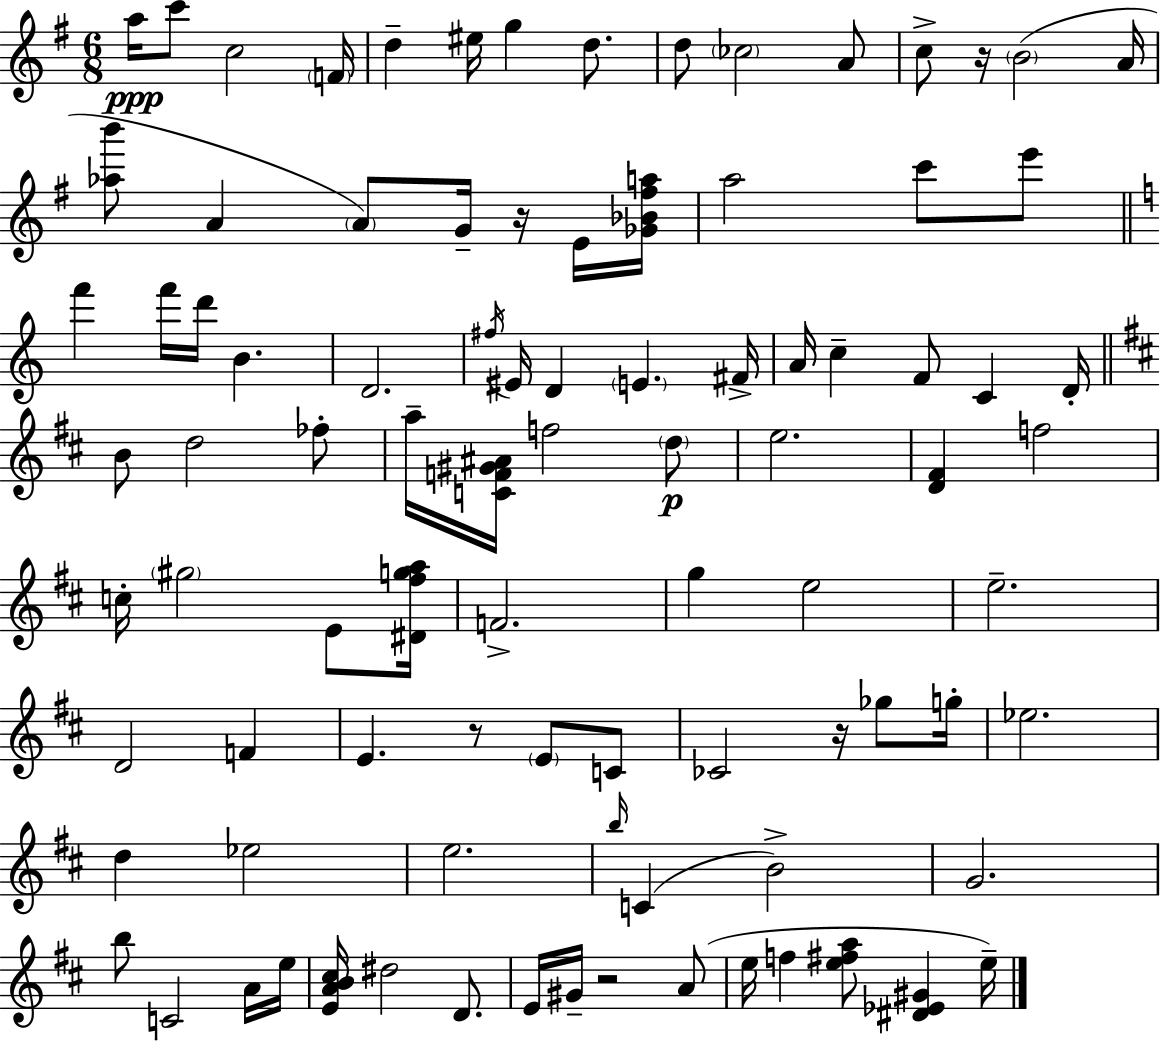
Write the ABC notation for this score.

X:1
T:
M:6/8
L:1/8
K:Em
!ppp!a/2 c' c4 =F/2 | !tenuto!d2 ^e/2 g2 d3/2 | d _c4 A | !accent!c z/2 (B4 A/2 |
[_ab'] =A2 =A) !tenuto!G/2 z/2 E/2 [_G_Bf=a]/2 | a4 c' e' ||
K:C
f'2 f'/2 d'/2 B3 | D6 | {/^f/2} ^E/2 D2 =E3 !accent!^F/2 | A/2 !tenuto!c2 F C2 .D/2 ||
K:Bm
B d4 ._f | !tenuto!a/2 [=C=F^G^A]/2 =f4 !p!d | e6 | [DF]2 =f4 |
.=c/2 ^g4 E [^Df=ga]/2 | !accent!=F6 | g2 e4 | !tenuto!e6 |
D4 =F2 | E3 z E =C | _C4 z/2 _g .=g/2 | _e6 |
d2 _e4 | e6 | {b/2} (=C2 !accent!B4) | G6 |
b =C4 A/2 e/2 | [EABc]/2 ^d4 =D3/2 | E/2 !tenuto!^G/2 z4 (A | e/2 =f2 [e^fa] [^D_E^G]2 !tenuto!=e/2) |]